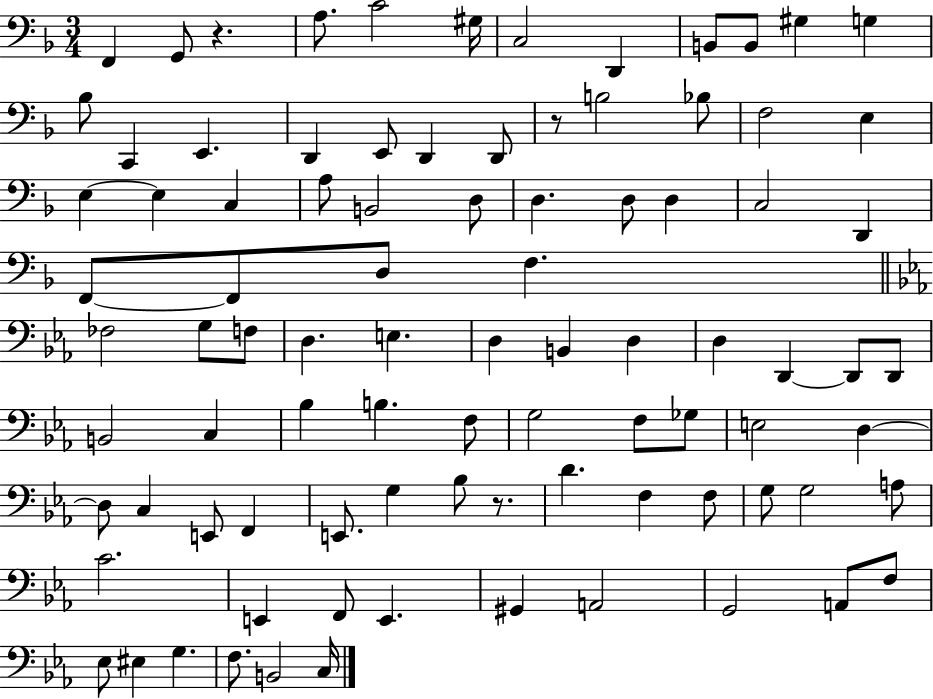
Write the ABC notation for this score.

X:1
T:
M:3/4
L:1/8
K:F clef=bass
F,,2 G,, z3 | A,3/2 C4 ^G,/2 | C,4 D,,2 | =B,, =B,, ^G,2 =G,2 |
B, C,,2 E,,3 | D,,2 E,, D,,2 D,, | z =B,4 _B, | F,4 E,2 |
E,2- E,2 C,2 | A, =B,,4 D, | D,3 D, D,2 | C,4 D,,2 |
F,,- F,, D, F,3 ||
K:Eb clef=bass
_F,4 G, =F, | D,3 =E,3 | D,2 =B,,2 D,2 | D,2 D,,2- D,, D,, |
=B,,4 C,2 | B,2 =B,3 F, | G,4 F, _G, | =E,4 D,2- |
D, C,2 =E,, F,,2 | =E,,3/2 G,2 B, z3/2 | D3 F,2 F, | G, G,4 =A, |
C6 | =E,,2 F,, =E,,3 | ^G,,2 =A,,4 | G,,4 =A,, F, |
E, ^E,2 G,3 | F,3/2 =B,,4 C,/2 |]